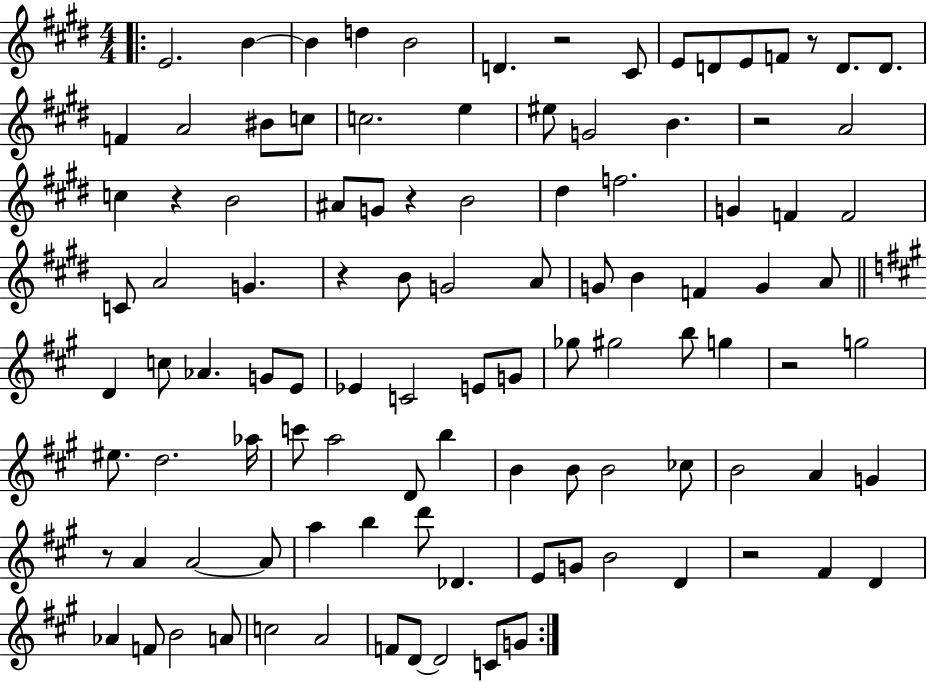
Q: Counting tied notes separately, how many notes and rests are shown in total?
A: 105